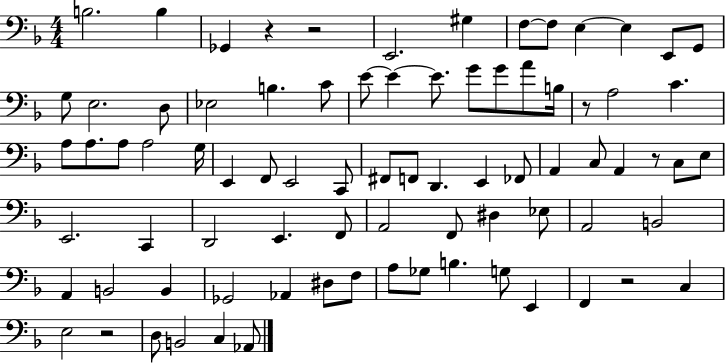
B3/h. B3/q Gb2/q R/q R/h E2/h. G#3/q F3/e F3/e E3/q E3/q E2/e G2/e G3/e E3/h. D3/e Eb3/h B3/q. C4/e E4/e E4/q E4/e. G4/e G4/e A4/e B3/s R/e A3/h C4/q. A3/e A3/e. A3/e A3/h G3/s E2/q F2/e E2/h C2/e F#2/e F2/e D2/q. E2/q Fb2/e A2/q C3/e A2/q R/e C3/e E3/e E2/h. C2/q D2/h E2/q. F2/e A2/h F2/e D#3/q Eb3/e A2/h B2/h A2/q B2/h B2/q Gb2/h Ab2/q D#3/e F3/e A3/e Gb3/e B3/q. G3/e E2/q F2/q R/h C3/q E3/h R/h D3/e B2/h C3/q Ab2/e